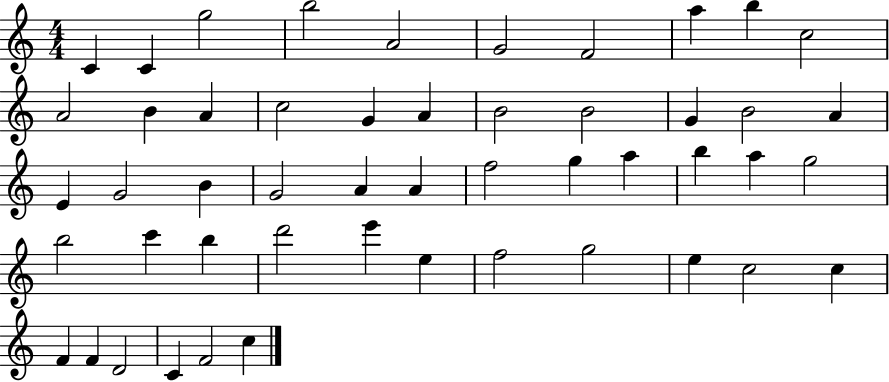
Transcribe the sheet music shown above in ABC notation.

X:1
T:
M:4/4
L:1/8
K:C
C2 C2 g4 | b4 A4 | G4 F4 | a2 b2 c4 |
A4 B2 A2 | c4 G2 A2 | B4 B4 | G2 B4 A2 |
E2 G4 B2 | G4 A2 A2 | f4 g2 a2 | b2 a2 g4 |
b4 c'2 b2 | d'4 e'2 e2 | f4 g4 | e2 c4 c2 |
F2 F2 D4 | C2 F4 c2 |]